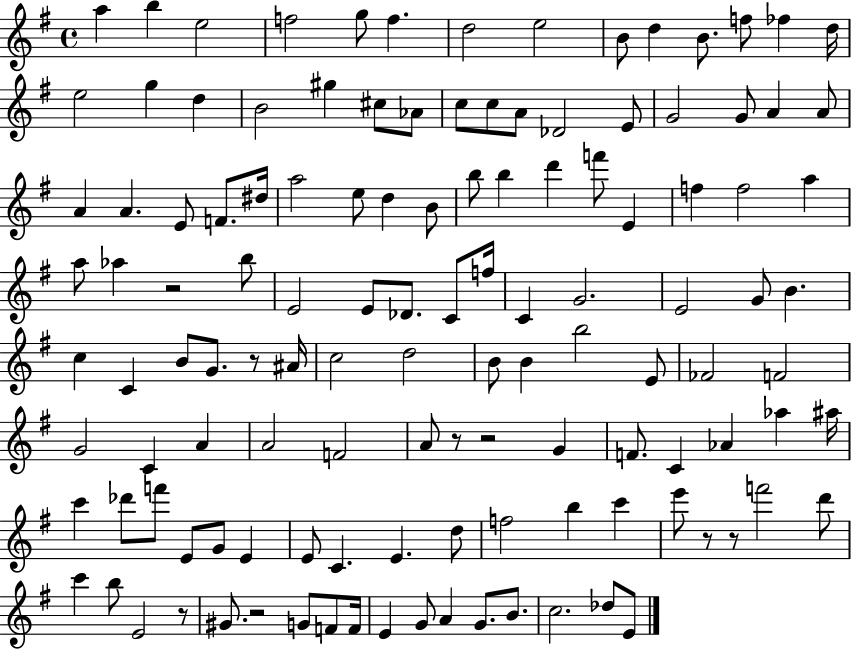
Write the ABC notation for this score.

X:1
T:
M:C
L:1/8
K:G
a2 b2 e4 | =f4 g =f3 | d4 e4 | B d2 B3/2 =f _f2 d/2 |
e4 g2 d2 | B4 ^g2 ^c _A | c c A _D4 E | G4 G A2 A |
A2 A3 E =F3/2 ^d/2 | a4 e d2 B | b b2 d'2 =f' E2 | =f2 =f4 a2 |
a _a2 z4 b | E4 E _D3/2 C =f/2 | C2 G6 | E4 G B3 |
c2 C2 B G3/2 z ^A/2 | c4 d4 | B B2 b4 E | _F4 =F4 |
G4 C2 A2 | A4 =F4 | A z z4 G2 | =F3/2 C2 _A2 _a2 ^a/2 |
c'2 _d' =f' E G E2 | E C3 E3 d | =f4 b2 c'2 | e' z z =f'4 d' |
c'2 b E4 z | ^G3/2 z4 =G =F =F/2 | E2 G A2 G3/2 B3/2 | c6 _d E |]